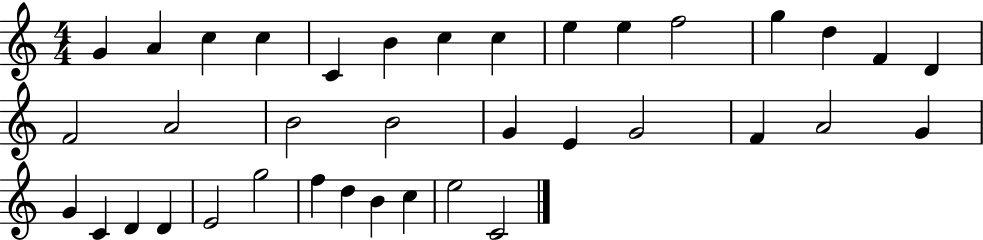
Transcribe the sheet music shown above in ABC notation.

X:1
T:
M:4/4
L:1/8
K:C
G2 A2 c2 c2 | C2 B2 c2 c2 | e2 e2 f4 | g2 d2 F2 D2 |
F4 A4 | B4 B4 | G2 E2 G4 | F2 A4 G2 |
G2 C2 D2 D2 | E4 g4 | f2 d2 B2 c2 | e4 C4 |]